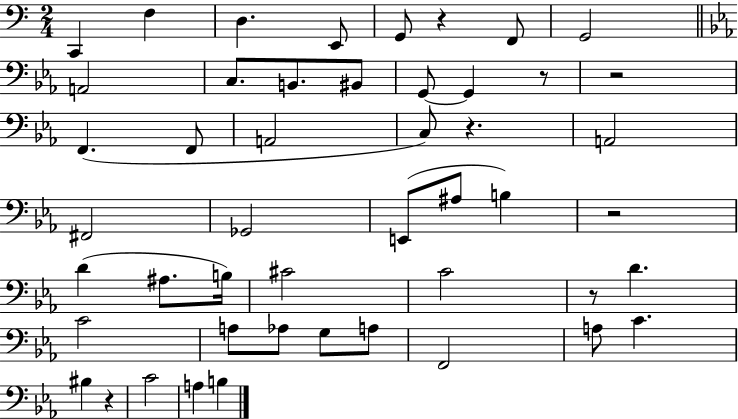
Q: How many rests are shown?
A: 7